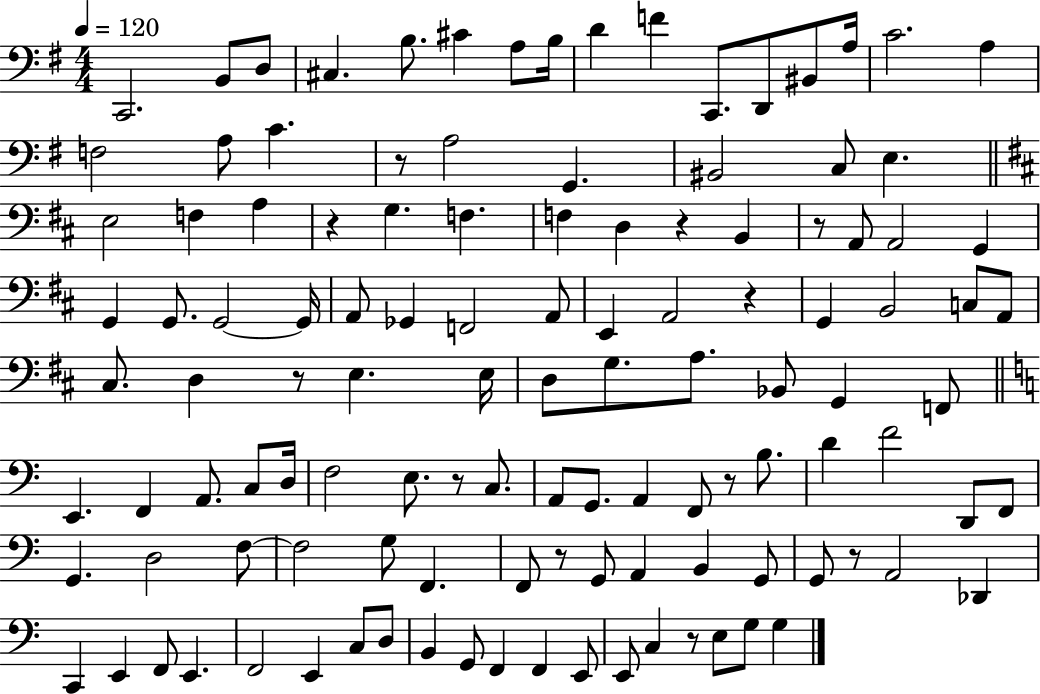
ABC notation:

X:1
T:
M:4/4
L:1/8
Q:1/4=120
K:G clef=bass
C,,6 B,, D, | ^C,3 B,3/2 ^C2 A, B,/2 | D2 =F2 C,,3/2 D,, ^B,, A,/2 | C6 A,2 |
=F,4 A, C3 | z A,4 G,,3 | ^B,,4 C, E,3 ||
K:D clef=bass
E,4 =F,2 A,2 | z2 G,3 =F,3 | =F,2 D,2 z2 B,,2 | z A,, A,,4 G,,2 |
G,,2 G,,3/2 G,,4- G,,/2 | A,, _G,,2 =F,,4 A,, | E,,2 A,,4 z2 | G,,2 B,,4 =C, A,, |
C,3/2 D,2 z E,3 E,/2 | D, G,3/2 A,3/2 _B,, G,,2 =F,, ||
K:C clef=bass
E,,3 F,,2 A,,3/2 C, D,/2 | F,4 E,3/2 z C,3/2 | A,, G,,3/2 A,,2 F,, z B,3/2 | D2 F4 D,, F,, |
G,,3 D,4 F,- | F,4 G, F,,3 | F,, z G,, A,,2 B,,2 G,, | G,, z A,,4 _D,,2 |
C,,2 E,,2 F,, E,,3 | F,,4 E,,2 C, D, | B,,2 G,, F,,2 F,,2 E,, | E,, C,2 z E, G, G,2 |]